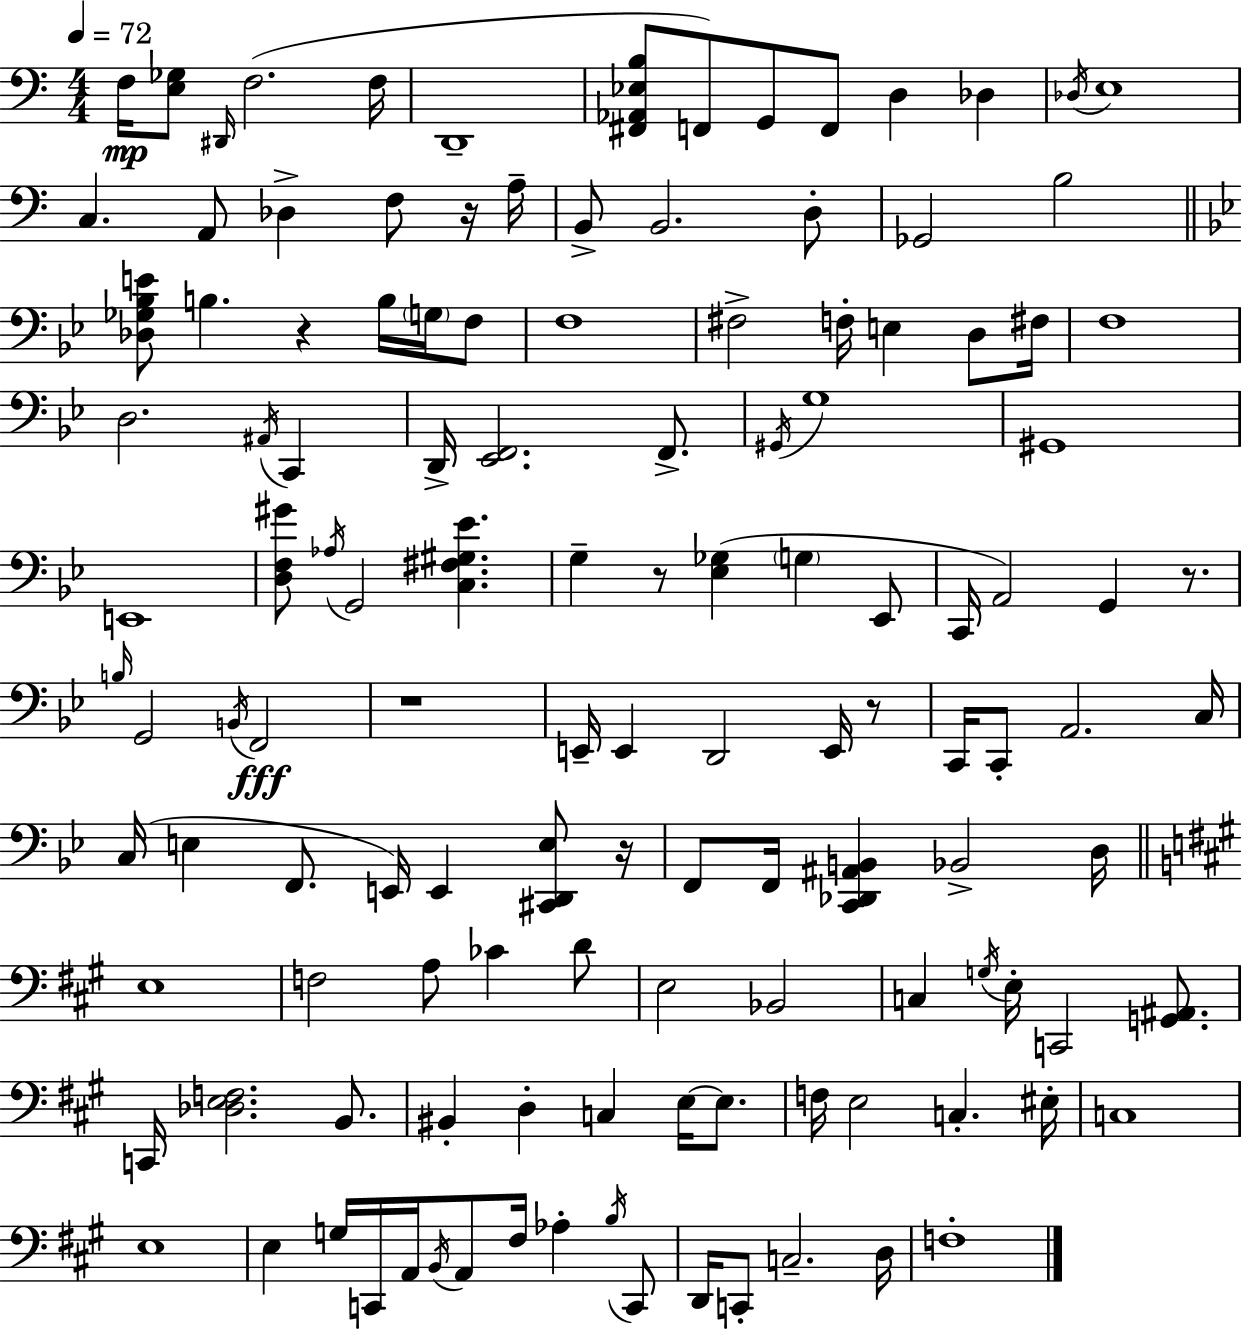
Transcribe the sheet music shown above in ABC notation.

X:1
T:
M:4/4
L:1/8
Q:1/4=72
K:Am clef=bass
!mp!F,/2 [E,_G,] {^D,,/2} (F,6 F,/2 | !tenuto!D,,8 | [^F,,_A,,_E,B,] =F,,) G,, =F,, D,2 _D,2 | {/_D,/2} E,8 |
C,3 A,, !accent!_D,2 F, z/2 !tenuto!A,/2 | !accent!B,, B,,6 .D, | _G,,4 B,4 ||
K:Gm clef=bass
[_D,_G,B,=E] =B,3 z2 =B,/2 =G,/2 F, | F,8 | !accent!^F,4 .=F,/2 =E,2 D, ^F,/2 | F,8 |
D,6 {/^A,,/2} C,,2 | !accent!D,,/2 [E,,F,,]6 !accent!F,,3/2 | {/^G,,/2} =G,8 | ^G,,8 |
=E,,8 | [D,F,^G] {/_A,/2} =G,,4 [C,^F,^G,E]3 | !tenuto!G,2 z ([E,_G,]2 =G,2 E,, | C,,/2 A,,4) G,,2 z3/2 |
{=B,/2} G,,4 {/=B,,/2} !fff!F,,4 | z8 | !tenuto!=E,,/2 =E,,2 D,,4 =E,,/2 z | C,,/2 .C,, A,,6 C,/2 |
(C,/2 =E,2 F,,3/2 =E,,/2) =E,,2 [^C,,D,,=E,] z/2 | F,, F,,/2 [C,,_D,,^A,,=B,,]2 !accent!_B,,4 =D,/2 ||
K:A clef=bass
E,8 | =F,4 A, _C2 D | E,4 _B,,4 | =C,2 {/=G,/2} .E,/2 =C,,4 [=G,,^A,,]3/2 |
=C,,/2 [_D,E,=F,]6 B,,3/2 | .^B,,2 .D,2 =C,2 E,/2- E,3/2 | =F,/2 E,4 .=C,3 .^E,/2 | =C,8 |
E,8 | E,2 =G,/2 =C,,/2 A,,/2 {/B,,/2} A,, F,/2 ._A,2 {/B,/2} =C,, | D,,/2 .=C,, !tenuto!=C,6 D,/2 | .=F,8 |]